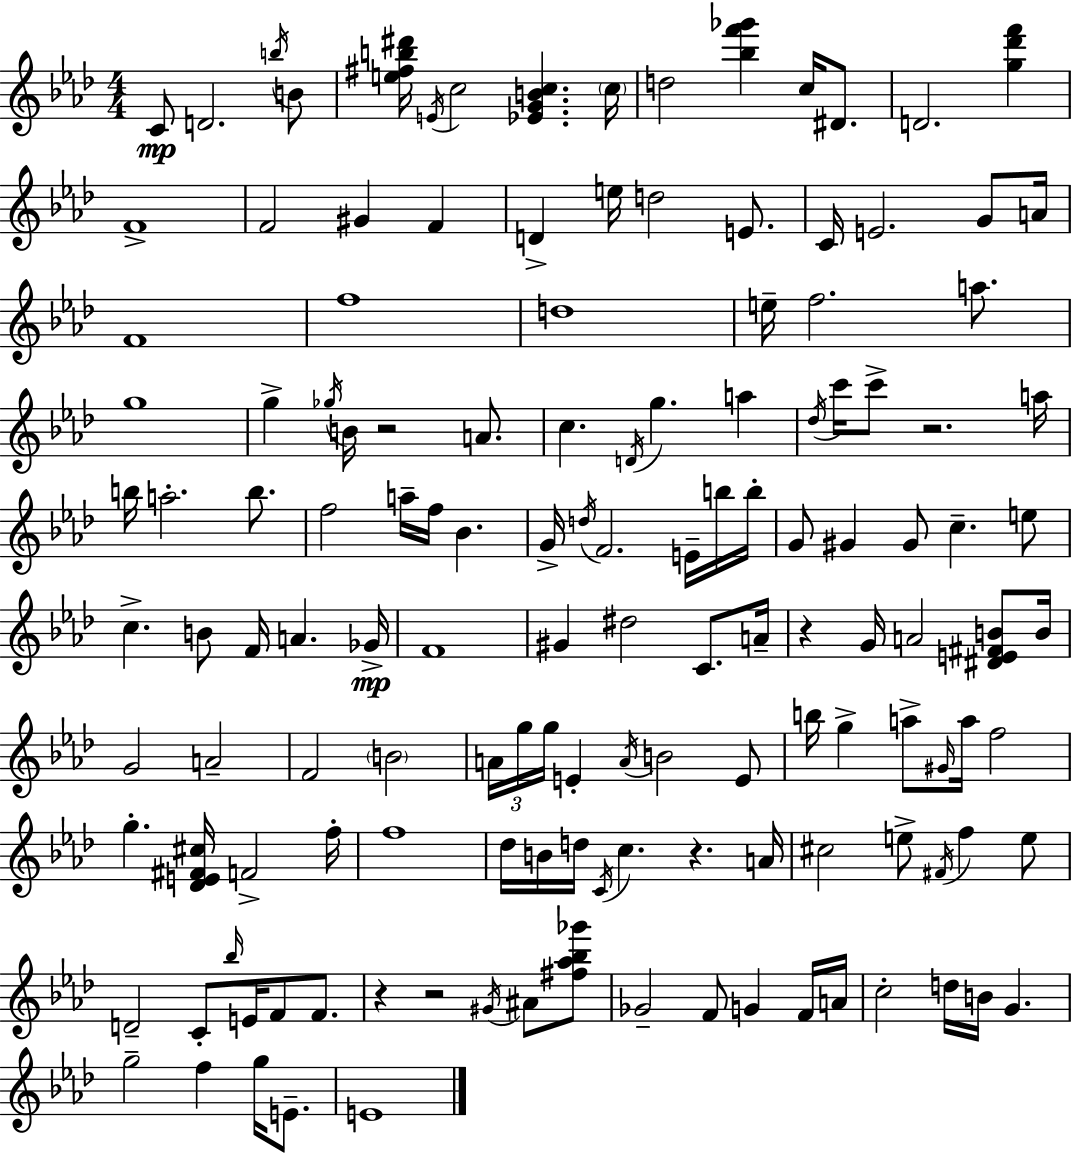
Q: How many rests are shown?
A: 6